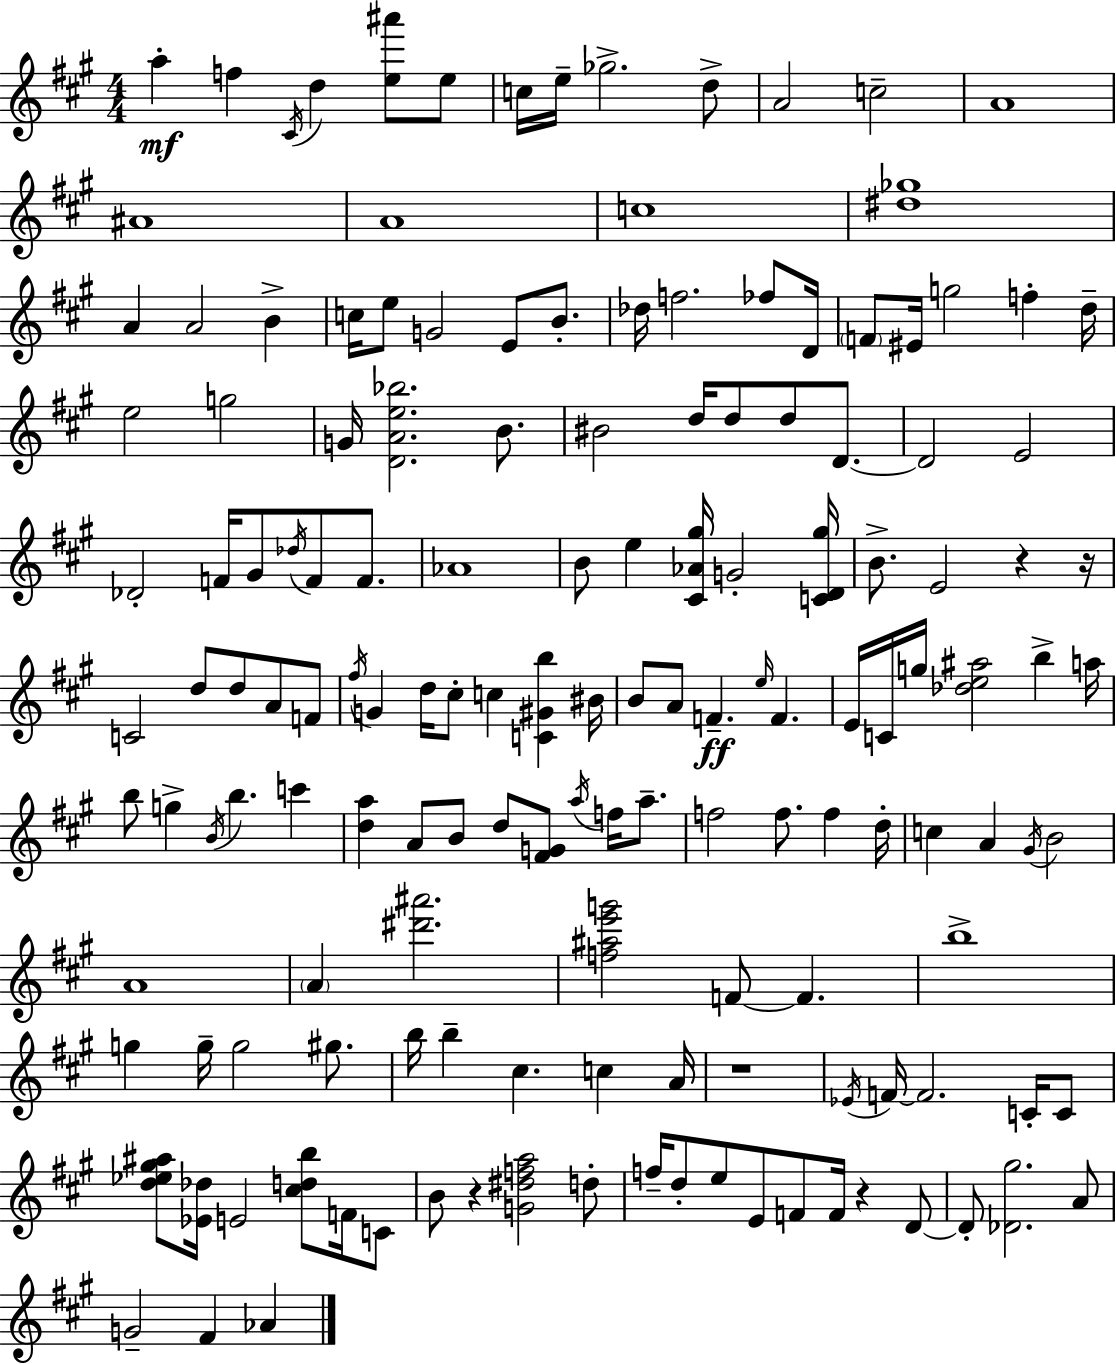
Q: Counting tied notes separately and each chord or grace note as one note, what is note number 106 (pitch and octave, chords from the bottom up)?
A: A4